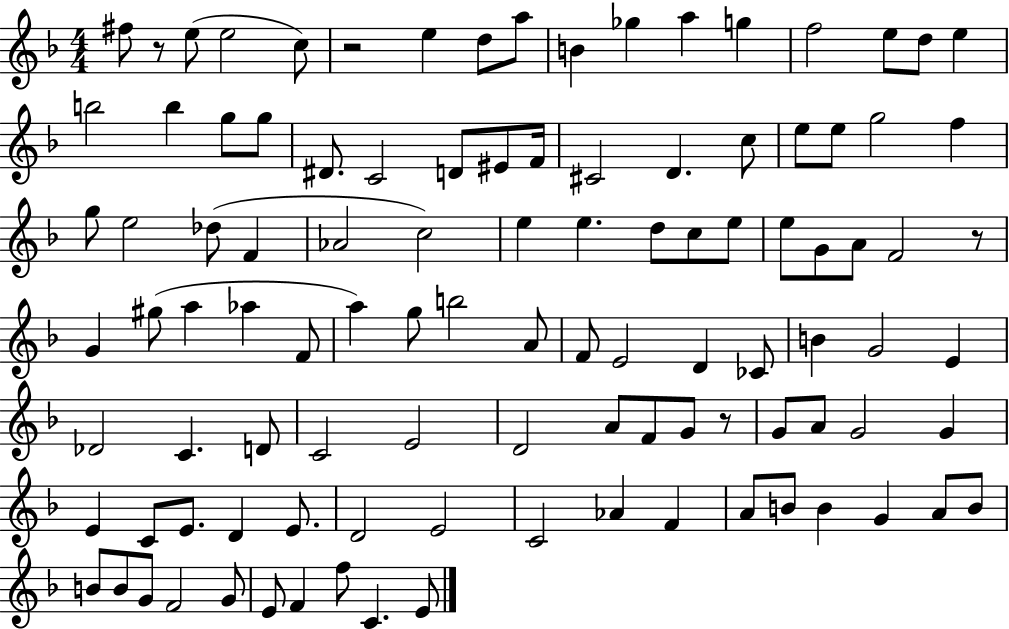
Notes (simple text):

F#5/e R/e E5/e E5/h C5/e R/h E5/q D5/e A5/e B4/q Gb5/q A5/q G5/q F5/h E5/e D5/e E5/q B5/h B5/q G5/e G5/e D#4/e. C4/h D4/e E#4/e F4/s C#4/h D4/q. C5/e E5/e E5/e G5/h F5/q G5/e E5/h Db5/e F4/q Ab4/h C5/h E5/q E5/q. D5/e C5/e E5/e E5/e G4/e A4/e F4/h R/e G4/q G#5/e A5/q Ab5/q F4/e A5/q G5/e B5/h A4/e F4/e E4/h D4/q Cb4/e B4/q G4/h E4/q Db4/h C4/q. D4/e C4/h E4/h D4/h A4/e F4/e G4/e R/e G4/e A4/e G4/h G4/q E4/q C4/e E4/e. D4/q E4/e. D4/h E4/h C4/h Ab4/q F4/q A4/e B4/e B4/q G4/q A4/e B4/e B4/e B4/e G4/e F4/h G4/e E4/e F4/q F5/e C4/q. E4/e